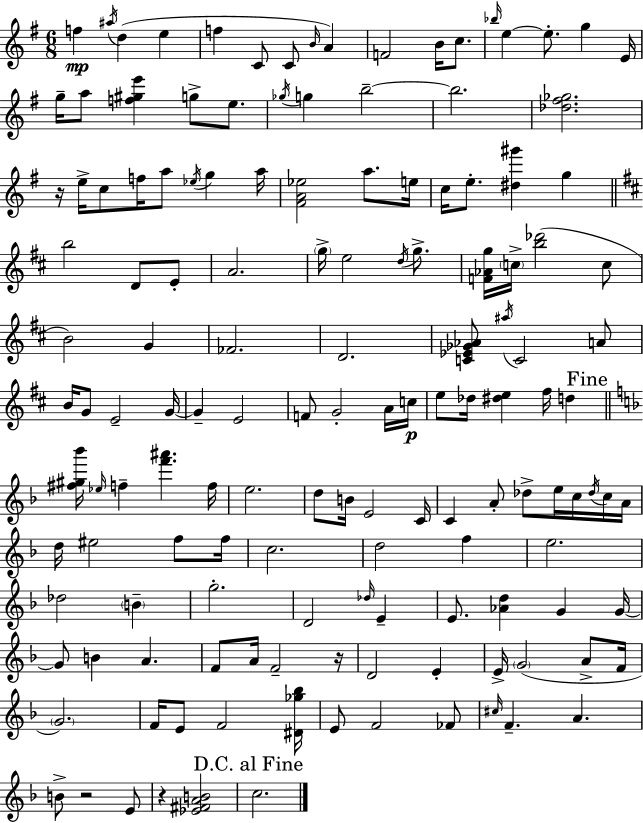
F5/q {A#5/s} D5/q E5/q F5/q C4/e C4/e {B4/s} A4/q F4/h B4/s C5/e. {Bb5/s} E5/q E5/e. G5/q E4/s G5/s A5/e [F5,G#5,E6]/q G5/e E5/e. {Gb5/s} G5/q B5/h B5/h. [Db5,F#5,Gb5]/h. R/s E5/s C5/e F5/s A5/e {Eb5/s} G5/q A5/s [F#4,A4,Eb5]/h A5/e. E5/s C5/s E5/e. [D#5,G#6]/q G5/q B5/h D4/e E4/e A4/h. G5/s E5/h {D5/s} G5/e. [F4,Ab4,G5]/s C5/s [B5,Db6]/h C5/e B4/h G4/q Fb4/h. D4/h. [C4,Eb4,Gb4,Ab4]/e {A#5/s} C4/h A4/e B4/s G4/e E4/h G4/s G4/q E4/h F4/e G4/h A4/s C5/s E5/e Db5/s [D#5,E5]/q F#5/s D5/q [F#5,G#5,Bb6]/s {Eb5/s} F5/q [F6,A#6]/q. F5/s E5/h. D5/e B4/s E4/h C4/s C4/q A4/e Db5/e E5/s C5/s {Db5/s} C5/s A4/s D5/s E#5/h F5/e F5/s C5/h. D5/h F5/q E5/h. Db5/h B4/q G5/h. D4/h {Db5/s} E4/q E4/e. [Ab4,D5]/q G4/q G4/s G4/e B4/q A4/q. F4/e A4/s F4/h R/s D4/h E4/q E4/s G4/h A4/e F4/s G4/h. F4/s E4/e F4/h [D#4,Gb5,Bb5]/s E4/e F4/h Fb4/e {C#5/s} F4/q. A4/q. B4/e R/h E4/e R/q [Eb4,F#4,A4,B4]/h C5/h.